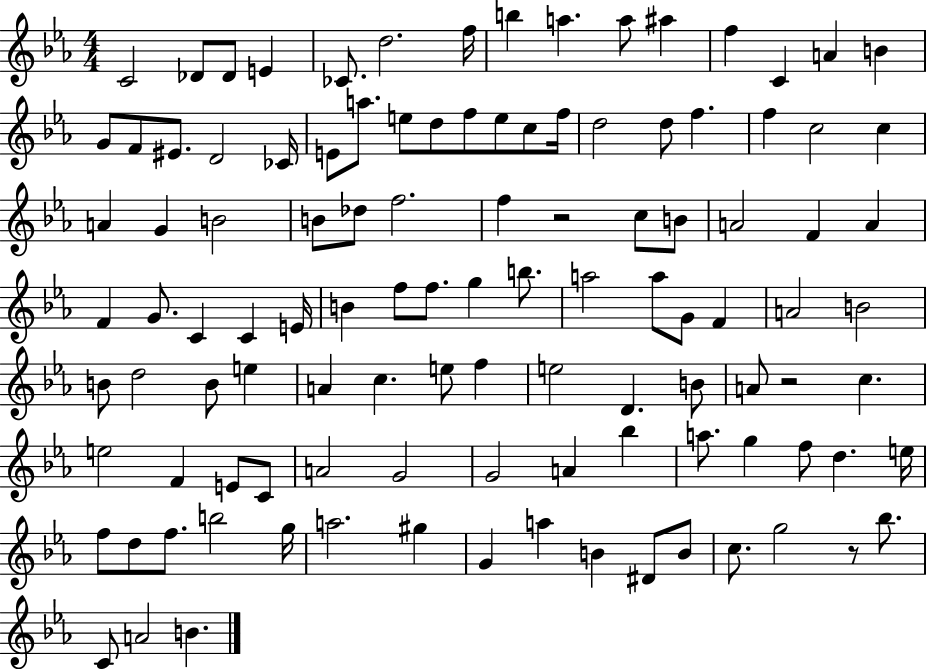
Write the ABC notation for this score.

X:1
T:
M:4/4
L:1/8
K:Eb
C4 _D _D =E2 | _C3/2 d6 f/2 | =b2 =a3 =a ^a2 | f2 C2 =A2 =B2 |
G F ^E3/2 D4 _C/2 | =E =a3/2 =e d f =e c f/2 | d4 d f3 | f2 c4 c2 |
=A2 G2 =B4 | =B _d f6 | f2 z4 c =B | =A4 F2 =A2 |
F2 G3/2 C2 C2 =E/2 | =B2 f f3/2 g2 =b3/2 | =a4 =a G F2 | =A4 =B4 |
=B d4 =B =e2 | =A2 c3 =e f2 | =e4 D3 =B | =A z4 c3 |
=e4 F2 =E C | =A4 G4 | G4 =A2 b2 | =a3/2 g2 f d3 =e/2 |
f d f3/2 =b4 g/2 | =a6 ^g2 | G2 =a2 =B2 ^D =B | c3/2 g4 z b3/2 |
C =A4 =B3 |]